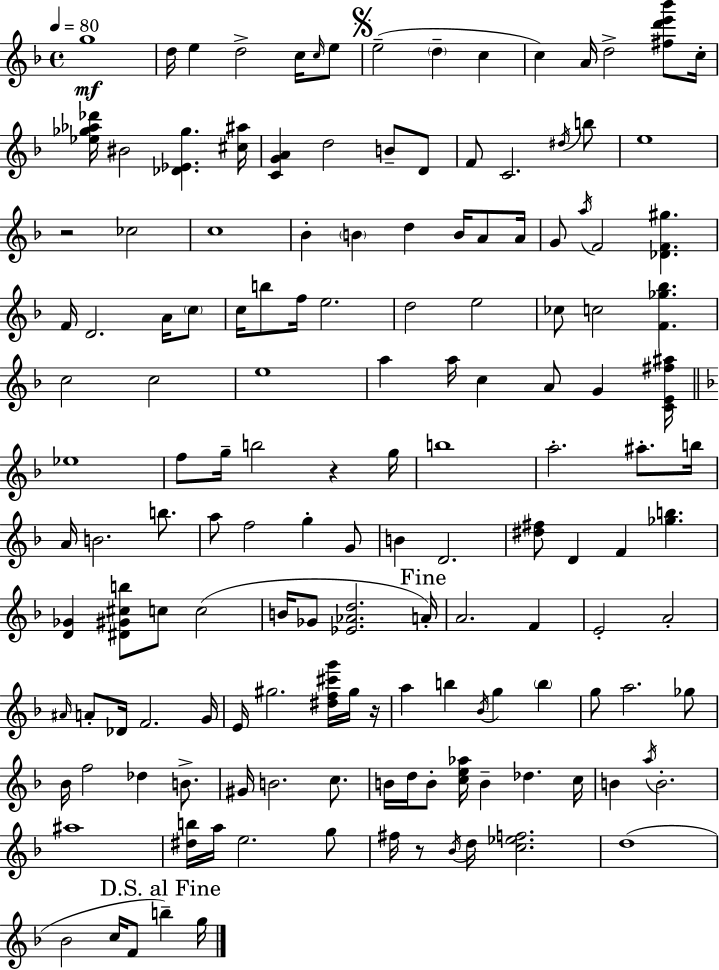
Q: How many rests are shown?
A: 4